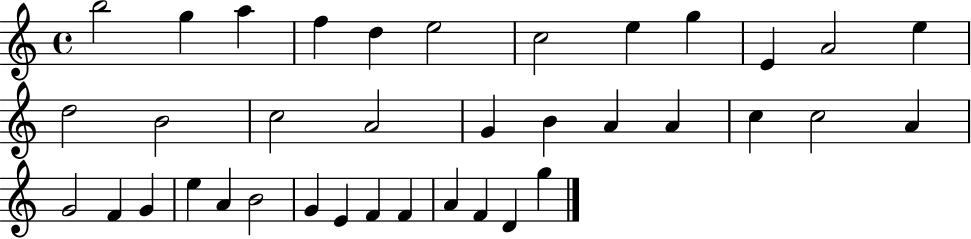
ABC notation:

X:1
T:
M:C
L:1/8
K:C
b4 g2 a2 | f2 d2 e4 | c4 e2 g2 | E2 A4 e2 |
d4 B4 | c4 A4 | G2 B2 A2 A2 | c2 c4 A2 |
G4 F2 G2 | e2 A2 B4 | G2 E2 F2 F2 | A2 F2 D2 g2 |]